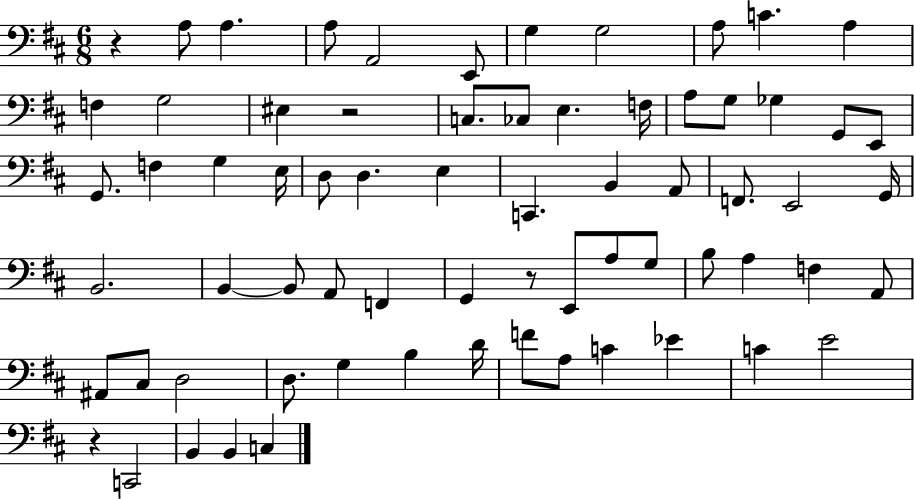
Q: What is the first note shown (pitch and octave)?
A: A3